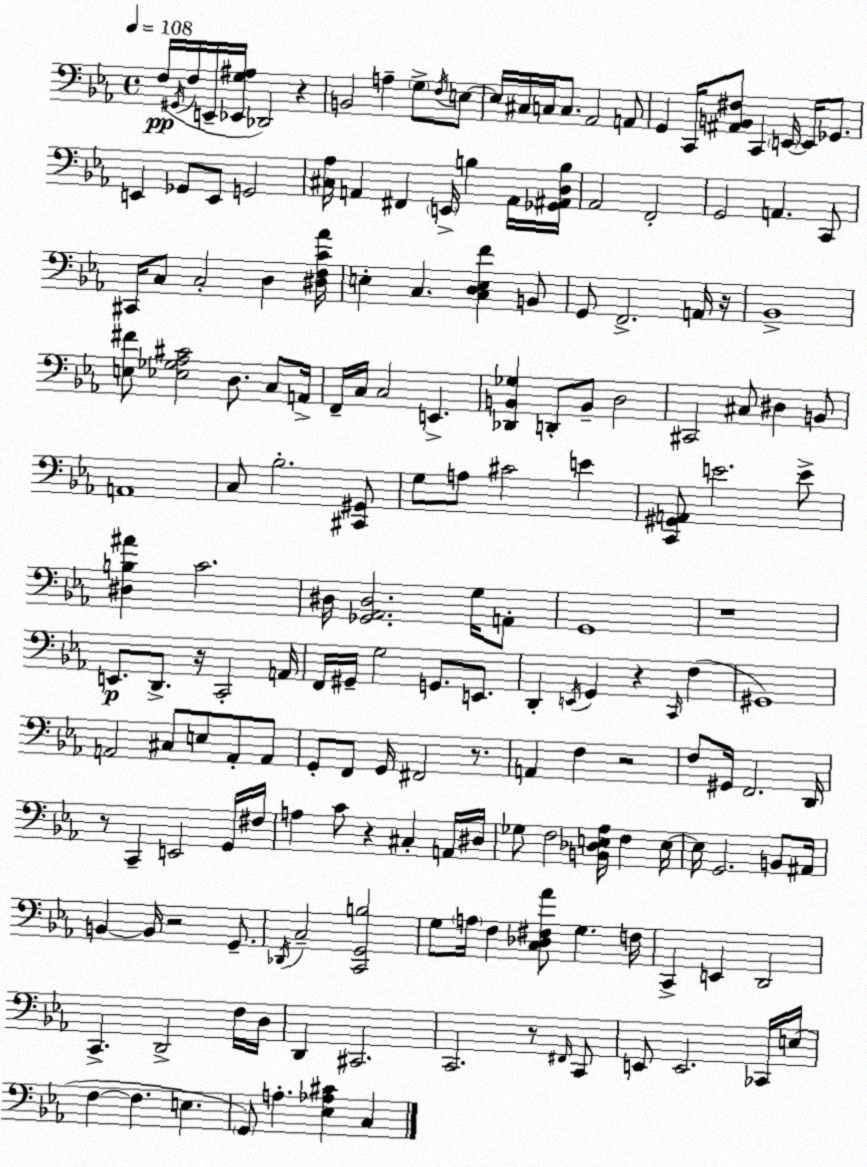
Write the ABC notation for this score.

X:1
T:
M:C
L:1/8
Q:1/4=108
K:Cm clef=bass
(!pp!F,/2 {/^G,,/2} F,/2 !tenuto!=E,,/2 [_E,,=G,^A,]/2 _D,,4) z2 | =B,,4 !tenuto!=A,2 !accent!G, {/F,/2} =E,- | =E,/2 ^C,/2 =C,/2 =C,3/2 A,,4 =A,, | G,,2 C,,/2 [^A,,=B,,^F,] C,,2 =E,,/2- =E,,/2 _G,,3/2 |
=E,,2 _G,, =E,, =G,,4 | [^C,A,]/2 =A,,2 ^F,,2 !accent!=E,,/2 =B,2 =A,,/2 [_G,,^A,,D,=B,]/2 | A,,4 .F,,4 | G,,4 =A,,3 C,, |
^C,,/2 =C, .=C,4 D,2 [^D,F,=CA]/2 | .=E,2 C,3 [C,D,=E,F]2 =B,, | G,, !accent!F,,6 =A,,/2 z/2 | !accent!B,,8 |
[=E,^F] [_E,_G,A,^C]4 D,3/2 =C, !accent!=A,,/2 | !tenuto!F,,/2 C,/2 C,4 !accent!=E,,3 | [_D,,=B,,_G,]2 .=D,, !tenuto!=B,, =D,4 | ^C,,4 ^C, ^D,2 =B,, |
=A,,8 | C, .B,6 [^C,,^G,,] | G, =A, ^C4 =E2 | [C,,^G,,=A,,] =E6 !accent!=E |
[^D,=B,^A]2 C6 | ^D,/2 [_G,,A,,^D,]6 =G,/2 .=A,, | G,,8 | z8 |
!p!=E,,3/2 !accent!D,,3/2 z/2 .C,,4 =A,,/2 | F,,/2 !tenuto!^G,,/2 =G,4 =G,,3/2 =E,,3/2 | .D,,2 {/=E,,/2} G,,2 z2 {C,,/2} (F,2 | ^G,,8) |
=A,,4 ^C, =E, .=A,, =A,, | .G,, F,, G,,/2 ^F,,4 z3/2 | =A,,2 F,2 z4 | F, ^G,,/2 F,,6 D,,/2 |
z !tenuto!C,,2 =E,,4 G,,/2 ^F,/2 | =A,2 C z2 .^C,2 =A,,/2 ^D,/2 | _G, F,4 [=B,,_D,=E,A,]/2 F,2 =E,/2- | =E,/2 G,,6 =B,, ^A,,/2 |
=B,,2- =B,,/2 z4 !tenuto!G,,3/2 | {/_D,,/2} !tenuto!C,4 [C,,G,,=B,]4 | G, =A,/2 F,2 [C,_D,^F,_A] G,3 =F,/2 | !accent!C,,2 =E,,2 D,,4 |
!accent!C,,3 !accent!D,,4 F,/2 D,/2 | D,,2 ^C,,6 | C,,6 z {^F,,/2} C,, | =E,, =E,,6 _C,,/2 (=E,/2 |
F,2- F,3 =E,3 | G,,) .=A,3 [E,_A,^C]2 =C,2 |]